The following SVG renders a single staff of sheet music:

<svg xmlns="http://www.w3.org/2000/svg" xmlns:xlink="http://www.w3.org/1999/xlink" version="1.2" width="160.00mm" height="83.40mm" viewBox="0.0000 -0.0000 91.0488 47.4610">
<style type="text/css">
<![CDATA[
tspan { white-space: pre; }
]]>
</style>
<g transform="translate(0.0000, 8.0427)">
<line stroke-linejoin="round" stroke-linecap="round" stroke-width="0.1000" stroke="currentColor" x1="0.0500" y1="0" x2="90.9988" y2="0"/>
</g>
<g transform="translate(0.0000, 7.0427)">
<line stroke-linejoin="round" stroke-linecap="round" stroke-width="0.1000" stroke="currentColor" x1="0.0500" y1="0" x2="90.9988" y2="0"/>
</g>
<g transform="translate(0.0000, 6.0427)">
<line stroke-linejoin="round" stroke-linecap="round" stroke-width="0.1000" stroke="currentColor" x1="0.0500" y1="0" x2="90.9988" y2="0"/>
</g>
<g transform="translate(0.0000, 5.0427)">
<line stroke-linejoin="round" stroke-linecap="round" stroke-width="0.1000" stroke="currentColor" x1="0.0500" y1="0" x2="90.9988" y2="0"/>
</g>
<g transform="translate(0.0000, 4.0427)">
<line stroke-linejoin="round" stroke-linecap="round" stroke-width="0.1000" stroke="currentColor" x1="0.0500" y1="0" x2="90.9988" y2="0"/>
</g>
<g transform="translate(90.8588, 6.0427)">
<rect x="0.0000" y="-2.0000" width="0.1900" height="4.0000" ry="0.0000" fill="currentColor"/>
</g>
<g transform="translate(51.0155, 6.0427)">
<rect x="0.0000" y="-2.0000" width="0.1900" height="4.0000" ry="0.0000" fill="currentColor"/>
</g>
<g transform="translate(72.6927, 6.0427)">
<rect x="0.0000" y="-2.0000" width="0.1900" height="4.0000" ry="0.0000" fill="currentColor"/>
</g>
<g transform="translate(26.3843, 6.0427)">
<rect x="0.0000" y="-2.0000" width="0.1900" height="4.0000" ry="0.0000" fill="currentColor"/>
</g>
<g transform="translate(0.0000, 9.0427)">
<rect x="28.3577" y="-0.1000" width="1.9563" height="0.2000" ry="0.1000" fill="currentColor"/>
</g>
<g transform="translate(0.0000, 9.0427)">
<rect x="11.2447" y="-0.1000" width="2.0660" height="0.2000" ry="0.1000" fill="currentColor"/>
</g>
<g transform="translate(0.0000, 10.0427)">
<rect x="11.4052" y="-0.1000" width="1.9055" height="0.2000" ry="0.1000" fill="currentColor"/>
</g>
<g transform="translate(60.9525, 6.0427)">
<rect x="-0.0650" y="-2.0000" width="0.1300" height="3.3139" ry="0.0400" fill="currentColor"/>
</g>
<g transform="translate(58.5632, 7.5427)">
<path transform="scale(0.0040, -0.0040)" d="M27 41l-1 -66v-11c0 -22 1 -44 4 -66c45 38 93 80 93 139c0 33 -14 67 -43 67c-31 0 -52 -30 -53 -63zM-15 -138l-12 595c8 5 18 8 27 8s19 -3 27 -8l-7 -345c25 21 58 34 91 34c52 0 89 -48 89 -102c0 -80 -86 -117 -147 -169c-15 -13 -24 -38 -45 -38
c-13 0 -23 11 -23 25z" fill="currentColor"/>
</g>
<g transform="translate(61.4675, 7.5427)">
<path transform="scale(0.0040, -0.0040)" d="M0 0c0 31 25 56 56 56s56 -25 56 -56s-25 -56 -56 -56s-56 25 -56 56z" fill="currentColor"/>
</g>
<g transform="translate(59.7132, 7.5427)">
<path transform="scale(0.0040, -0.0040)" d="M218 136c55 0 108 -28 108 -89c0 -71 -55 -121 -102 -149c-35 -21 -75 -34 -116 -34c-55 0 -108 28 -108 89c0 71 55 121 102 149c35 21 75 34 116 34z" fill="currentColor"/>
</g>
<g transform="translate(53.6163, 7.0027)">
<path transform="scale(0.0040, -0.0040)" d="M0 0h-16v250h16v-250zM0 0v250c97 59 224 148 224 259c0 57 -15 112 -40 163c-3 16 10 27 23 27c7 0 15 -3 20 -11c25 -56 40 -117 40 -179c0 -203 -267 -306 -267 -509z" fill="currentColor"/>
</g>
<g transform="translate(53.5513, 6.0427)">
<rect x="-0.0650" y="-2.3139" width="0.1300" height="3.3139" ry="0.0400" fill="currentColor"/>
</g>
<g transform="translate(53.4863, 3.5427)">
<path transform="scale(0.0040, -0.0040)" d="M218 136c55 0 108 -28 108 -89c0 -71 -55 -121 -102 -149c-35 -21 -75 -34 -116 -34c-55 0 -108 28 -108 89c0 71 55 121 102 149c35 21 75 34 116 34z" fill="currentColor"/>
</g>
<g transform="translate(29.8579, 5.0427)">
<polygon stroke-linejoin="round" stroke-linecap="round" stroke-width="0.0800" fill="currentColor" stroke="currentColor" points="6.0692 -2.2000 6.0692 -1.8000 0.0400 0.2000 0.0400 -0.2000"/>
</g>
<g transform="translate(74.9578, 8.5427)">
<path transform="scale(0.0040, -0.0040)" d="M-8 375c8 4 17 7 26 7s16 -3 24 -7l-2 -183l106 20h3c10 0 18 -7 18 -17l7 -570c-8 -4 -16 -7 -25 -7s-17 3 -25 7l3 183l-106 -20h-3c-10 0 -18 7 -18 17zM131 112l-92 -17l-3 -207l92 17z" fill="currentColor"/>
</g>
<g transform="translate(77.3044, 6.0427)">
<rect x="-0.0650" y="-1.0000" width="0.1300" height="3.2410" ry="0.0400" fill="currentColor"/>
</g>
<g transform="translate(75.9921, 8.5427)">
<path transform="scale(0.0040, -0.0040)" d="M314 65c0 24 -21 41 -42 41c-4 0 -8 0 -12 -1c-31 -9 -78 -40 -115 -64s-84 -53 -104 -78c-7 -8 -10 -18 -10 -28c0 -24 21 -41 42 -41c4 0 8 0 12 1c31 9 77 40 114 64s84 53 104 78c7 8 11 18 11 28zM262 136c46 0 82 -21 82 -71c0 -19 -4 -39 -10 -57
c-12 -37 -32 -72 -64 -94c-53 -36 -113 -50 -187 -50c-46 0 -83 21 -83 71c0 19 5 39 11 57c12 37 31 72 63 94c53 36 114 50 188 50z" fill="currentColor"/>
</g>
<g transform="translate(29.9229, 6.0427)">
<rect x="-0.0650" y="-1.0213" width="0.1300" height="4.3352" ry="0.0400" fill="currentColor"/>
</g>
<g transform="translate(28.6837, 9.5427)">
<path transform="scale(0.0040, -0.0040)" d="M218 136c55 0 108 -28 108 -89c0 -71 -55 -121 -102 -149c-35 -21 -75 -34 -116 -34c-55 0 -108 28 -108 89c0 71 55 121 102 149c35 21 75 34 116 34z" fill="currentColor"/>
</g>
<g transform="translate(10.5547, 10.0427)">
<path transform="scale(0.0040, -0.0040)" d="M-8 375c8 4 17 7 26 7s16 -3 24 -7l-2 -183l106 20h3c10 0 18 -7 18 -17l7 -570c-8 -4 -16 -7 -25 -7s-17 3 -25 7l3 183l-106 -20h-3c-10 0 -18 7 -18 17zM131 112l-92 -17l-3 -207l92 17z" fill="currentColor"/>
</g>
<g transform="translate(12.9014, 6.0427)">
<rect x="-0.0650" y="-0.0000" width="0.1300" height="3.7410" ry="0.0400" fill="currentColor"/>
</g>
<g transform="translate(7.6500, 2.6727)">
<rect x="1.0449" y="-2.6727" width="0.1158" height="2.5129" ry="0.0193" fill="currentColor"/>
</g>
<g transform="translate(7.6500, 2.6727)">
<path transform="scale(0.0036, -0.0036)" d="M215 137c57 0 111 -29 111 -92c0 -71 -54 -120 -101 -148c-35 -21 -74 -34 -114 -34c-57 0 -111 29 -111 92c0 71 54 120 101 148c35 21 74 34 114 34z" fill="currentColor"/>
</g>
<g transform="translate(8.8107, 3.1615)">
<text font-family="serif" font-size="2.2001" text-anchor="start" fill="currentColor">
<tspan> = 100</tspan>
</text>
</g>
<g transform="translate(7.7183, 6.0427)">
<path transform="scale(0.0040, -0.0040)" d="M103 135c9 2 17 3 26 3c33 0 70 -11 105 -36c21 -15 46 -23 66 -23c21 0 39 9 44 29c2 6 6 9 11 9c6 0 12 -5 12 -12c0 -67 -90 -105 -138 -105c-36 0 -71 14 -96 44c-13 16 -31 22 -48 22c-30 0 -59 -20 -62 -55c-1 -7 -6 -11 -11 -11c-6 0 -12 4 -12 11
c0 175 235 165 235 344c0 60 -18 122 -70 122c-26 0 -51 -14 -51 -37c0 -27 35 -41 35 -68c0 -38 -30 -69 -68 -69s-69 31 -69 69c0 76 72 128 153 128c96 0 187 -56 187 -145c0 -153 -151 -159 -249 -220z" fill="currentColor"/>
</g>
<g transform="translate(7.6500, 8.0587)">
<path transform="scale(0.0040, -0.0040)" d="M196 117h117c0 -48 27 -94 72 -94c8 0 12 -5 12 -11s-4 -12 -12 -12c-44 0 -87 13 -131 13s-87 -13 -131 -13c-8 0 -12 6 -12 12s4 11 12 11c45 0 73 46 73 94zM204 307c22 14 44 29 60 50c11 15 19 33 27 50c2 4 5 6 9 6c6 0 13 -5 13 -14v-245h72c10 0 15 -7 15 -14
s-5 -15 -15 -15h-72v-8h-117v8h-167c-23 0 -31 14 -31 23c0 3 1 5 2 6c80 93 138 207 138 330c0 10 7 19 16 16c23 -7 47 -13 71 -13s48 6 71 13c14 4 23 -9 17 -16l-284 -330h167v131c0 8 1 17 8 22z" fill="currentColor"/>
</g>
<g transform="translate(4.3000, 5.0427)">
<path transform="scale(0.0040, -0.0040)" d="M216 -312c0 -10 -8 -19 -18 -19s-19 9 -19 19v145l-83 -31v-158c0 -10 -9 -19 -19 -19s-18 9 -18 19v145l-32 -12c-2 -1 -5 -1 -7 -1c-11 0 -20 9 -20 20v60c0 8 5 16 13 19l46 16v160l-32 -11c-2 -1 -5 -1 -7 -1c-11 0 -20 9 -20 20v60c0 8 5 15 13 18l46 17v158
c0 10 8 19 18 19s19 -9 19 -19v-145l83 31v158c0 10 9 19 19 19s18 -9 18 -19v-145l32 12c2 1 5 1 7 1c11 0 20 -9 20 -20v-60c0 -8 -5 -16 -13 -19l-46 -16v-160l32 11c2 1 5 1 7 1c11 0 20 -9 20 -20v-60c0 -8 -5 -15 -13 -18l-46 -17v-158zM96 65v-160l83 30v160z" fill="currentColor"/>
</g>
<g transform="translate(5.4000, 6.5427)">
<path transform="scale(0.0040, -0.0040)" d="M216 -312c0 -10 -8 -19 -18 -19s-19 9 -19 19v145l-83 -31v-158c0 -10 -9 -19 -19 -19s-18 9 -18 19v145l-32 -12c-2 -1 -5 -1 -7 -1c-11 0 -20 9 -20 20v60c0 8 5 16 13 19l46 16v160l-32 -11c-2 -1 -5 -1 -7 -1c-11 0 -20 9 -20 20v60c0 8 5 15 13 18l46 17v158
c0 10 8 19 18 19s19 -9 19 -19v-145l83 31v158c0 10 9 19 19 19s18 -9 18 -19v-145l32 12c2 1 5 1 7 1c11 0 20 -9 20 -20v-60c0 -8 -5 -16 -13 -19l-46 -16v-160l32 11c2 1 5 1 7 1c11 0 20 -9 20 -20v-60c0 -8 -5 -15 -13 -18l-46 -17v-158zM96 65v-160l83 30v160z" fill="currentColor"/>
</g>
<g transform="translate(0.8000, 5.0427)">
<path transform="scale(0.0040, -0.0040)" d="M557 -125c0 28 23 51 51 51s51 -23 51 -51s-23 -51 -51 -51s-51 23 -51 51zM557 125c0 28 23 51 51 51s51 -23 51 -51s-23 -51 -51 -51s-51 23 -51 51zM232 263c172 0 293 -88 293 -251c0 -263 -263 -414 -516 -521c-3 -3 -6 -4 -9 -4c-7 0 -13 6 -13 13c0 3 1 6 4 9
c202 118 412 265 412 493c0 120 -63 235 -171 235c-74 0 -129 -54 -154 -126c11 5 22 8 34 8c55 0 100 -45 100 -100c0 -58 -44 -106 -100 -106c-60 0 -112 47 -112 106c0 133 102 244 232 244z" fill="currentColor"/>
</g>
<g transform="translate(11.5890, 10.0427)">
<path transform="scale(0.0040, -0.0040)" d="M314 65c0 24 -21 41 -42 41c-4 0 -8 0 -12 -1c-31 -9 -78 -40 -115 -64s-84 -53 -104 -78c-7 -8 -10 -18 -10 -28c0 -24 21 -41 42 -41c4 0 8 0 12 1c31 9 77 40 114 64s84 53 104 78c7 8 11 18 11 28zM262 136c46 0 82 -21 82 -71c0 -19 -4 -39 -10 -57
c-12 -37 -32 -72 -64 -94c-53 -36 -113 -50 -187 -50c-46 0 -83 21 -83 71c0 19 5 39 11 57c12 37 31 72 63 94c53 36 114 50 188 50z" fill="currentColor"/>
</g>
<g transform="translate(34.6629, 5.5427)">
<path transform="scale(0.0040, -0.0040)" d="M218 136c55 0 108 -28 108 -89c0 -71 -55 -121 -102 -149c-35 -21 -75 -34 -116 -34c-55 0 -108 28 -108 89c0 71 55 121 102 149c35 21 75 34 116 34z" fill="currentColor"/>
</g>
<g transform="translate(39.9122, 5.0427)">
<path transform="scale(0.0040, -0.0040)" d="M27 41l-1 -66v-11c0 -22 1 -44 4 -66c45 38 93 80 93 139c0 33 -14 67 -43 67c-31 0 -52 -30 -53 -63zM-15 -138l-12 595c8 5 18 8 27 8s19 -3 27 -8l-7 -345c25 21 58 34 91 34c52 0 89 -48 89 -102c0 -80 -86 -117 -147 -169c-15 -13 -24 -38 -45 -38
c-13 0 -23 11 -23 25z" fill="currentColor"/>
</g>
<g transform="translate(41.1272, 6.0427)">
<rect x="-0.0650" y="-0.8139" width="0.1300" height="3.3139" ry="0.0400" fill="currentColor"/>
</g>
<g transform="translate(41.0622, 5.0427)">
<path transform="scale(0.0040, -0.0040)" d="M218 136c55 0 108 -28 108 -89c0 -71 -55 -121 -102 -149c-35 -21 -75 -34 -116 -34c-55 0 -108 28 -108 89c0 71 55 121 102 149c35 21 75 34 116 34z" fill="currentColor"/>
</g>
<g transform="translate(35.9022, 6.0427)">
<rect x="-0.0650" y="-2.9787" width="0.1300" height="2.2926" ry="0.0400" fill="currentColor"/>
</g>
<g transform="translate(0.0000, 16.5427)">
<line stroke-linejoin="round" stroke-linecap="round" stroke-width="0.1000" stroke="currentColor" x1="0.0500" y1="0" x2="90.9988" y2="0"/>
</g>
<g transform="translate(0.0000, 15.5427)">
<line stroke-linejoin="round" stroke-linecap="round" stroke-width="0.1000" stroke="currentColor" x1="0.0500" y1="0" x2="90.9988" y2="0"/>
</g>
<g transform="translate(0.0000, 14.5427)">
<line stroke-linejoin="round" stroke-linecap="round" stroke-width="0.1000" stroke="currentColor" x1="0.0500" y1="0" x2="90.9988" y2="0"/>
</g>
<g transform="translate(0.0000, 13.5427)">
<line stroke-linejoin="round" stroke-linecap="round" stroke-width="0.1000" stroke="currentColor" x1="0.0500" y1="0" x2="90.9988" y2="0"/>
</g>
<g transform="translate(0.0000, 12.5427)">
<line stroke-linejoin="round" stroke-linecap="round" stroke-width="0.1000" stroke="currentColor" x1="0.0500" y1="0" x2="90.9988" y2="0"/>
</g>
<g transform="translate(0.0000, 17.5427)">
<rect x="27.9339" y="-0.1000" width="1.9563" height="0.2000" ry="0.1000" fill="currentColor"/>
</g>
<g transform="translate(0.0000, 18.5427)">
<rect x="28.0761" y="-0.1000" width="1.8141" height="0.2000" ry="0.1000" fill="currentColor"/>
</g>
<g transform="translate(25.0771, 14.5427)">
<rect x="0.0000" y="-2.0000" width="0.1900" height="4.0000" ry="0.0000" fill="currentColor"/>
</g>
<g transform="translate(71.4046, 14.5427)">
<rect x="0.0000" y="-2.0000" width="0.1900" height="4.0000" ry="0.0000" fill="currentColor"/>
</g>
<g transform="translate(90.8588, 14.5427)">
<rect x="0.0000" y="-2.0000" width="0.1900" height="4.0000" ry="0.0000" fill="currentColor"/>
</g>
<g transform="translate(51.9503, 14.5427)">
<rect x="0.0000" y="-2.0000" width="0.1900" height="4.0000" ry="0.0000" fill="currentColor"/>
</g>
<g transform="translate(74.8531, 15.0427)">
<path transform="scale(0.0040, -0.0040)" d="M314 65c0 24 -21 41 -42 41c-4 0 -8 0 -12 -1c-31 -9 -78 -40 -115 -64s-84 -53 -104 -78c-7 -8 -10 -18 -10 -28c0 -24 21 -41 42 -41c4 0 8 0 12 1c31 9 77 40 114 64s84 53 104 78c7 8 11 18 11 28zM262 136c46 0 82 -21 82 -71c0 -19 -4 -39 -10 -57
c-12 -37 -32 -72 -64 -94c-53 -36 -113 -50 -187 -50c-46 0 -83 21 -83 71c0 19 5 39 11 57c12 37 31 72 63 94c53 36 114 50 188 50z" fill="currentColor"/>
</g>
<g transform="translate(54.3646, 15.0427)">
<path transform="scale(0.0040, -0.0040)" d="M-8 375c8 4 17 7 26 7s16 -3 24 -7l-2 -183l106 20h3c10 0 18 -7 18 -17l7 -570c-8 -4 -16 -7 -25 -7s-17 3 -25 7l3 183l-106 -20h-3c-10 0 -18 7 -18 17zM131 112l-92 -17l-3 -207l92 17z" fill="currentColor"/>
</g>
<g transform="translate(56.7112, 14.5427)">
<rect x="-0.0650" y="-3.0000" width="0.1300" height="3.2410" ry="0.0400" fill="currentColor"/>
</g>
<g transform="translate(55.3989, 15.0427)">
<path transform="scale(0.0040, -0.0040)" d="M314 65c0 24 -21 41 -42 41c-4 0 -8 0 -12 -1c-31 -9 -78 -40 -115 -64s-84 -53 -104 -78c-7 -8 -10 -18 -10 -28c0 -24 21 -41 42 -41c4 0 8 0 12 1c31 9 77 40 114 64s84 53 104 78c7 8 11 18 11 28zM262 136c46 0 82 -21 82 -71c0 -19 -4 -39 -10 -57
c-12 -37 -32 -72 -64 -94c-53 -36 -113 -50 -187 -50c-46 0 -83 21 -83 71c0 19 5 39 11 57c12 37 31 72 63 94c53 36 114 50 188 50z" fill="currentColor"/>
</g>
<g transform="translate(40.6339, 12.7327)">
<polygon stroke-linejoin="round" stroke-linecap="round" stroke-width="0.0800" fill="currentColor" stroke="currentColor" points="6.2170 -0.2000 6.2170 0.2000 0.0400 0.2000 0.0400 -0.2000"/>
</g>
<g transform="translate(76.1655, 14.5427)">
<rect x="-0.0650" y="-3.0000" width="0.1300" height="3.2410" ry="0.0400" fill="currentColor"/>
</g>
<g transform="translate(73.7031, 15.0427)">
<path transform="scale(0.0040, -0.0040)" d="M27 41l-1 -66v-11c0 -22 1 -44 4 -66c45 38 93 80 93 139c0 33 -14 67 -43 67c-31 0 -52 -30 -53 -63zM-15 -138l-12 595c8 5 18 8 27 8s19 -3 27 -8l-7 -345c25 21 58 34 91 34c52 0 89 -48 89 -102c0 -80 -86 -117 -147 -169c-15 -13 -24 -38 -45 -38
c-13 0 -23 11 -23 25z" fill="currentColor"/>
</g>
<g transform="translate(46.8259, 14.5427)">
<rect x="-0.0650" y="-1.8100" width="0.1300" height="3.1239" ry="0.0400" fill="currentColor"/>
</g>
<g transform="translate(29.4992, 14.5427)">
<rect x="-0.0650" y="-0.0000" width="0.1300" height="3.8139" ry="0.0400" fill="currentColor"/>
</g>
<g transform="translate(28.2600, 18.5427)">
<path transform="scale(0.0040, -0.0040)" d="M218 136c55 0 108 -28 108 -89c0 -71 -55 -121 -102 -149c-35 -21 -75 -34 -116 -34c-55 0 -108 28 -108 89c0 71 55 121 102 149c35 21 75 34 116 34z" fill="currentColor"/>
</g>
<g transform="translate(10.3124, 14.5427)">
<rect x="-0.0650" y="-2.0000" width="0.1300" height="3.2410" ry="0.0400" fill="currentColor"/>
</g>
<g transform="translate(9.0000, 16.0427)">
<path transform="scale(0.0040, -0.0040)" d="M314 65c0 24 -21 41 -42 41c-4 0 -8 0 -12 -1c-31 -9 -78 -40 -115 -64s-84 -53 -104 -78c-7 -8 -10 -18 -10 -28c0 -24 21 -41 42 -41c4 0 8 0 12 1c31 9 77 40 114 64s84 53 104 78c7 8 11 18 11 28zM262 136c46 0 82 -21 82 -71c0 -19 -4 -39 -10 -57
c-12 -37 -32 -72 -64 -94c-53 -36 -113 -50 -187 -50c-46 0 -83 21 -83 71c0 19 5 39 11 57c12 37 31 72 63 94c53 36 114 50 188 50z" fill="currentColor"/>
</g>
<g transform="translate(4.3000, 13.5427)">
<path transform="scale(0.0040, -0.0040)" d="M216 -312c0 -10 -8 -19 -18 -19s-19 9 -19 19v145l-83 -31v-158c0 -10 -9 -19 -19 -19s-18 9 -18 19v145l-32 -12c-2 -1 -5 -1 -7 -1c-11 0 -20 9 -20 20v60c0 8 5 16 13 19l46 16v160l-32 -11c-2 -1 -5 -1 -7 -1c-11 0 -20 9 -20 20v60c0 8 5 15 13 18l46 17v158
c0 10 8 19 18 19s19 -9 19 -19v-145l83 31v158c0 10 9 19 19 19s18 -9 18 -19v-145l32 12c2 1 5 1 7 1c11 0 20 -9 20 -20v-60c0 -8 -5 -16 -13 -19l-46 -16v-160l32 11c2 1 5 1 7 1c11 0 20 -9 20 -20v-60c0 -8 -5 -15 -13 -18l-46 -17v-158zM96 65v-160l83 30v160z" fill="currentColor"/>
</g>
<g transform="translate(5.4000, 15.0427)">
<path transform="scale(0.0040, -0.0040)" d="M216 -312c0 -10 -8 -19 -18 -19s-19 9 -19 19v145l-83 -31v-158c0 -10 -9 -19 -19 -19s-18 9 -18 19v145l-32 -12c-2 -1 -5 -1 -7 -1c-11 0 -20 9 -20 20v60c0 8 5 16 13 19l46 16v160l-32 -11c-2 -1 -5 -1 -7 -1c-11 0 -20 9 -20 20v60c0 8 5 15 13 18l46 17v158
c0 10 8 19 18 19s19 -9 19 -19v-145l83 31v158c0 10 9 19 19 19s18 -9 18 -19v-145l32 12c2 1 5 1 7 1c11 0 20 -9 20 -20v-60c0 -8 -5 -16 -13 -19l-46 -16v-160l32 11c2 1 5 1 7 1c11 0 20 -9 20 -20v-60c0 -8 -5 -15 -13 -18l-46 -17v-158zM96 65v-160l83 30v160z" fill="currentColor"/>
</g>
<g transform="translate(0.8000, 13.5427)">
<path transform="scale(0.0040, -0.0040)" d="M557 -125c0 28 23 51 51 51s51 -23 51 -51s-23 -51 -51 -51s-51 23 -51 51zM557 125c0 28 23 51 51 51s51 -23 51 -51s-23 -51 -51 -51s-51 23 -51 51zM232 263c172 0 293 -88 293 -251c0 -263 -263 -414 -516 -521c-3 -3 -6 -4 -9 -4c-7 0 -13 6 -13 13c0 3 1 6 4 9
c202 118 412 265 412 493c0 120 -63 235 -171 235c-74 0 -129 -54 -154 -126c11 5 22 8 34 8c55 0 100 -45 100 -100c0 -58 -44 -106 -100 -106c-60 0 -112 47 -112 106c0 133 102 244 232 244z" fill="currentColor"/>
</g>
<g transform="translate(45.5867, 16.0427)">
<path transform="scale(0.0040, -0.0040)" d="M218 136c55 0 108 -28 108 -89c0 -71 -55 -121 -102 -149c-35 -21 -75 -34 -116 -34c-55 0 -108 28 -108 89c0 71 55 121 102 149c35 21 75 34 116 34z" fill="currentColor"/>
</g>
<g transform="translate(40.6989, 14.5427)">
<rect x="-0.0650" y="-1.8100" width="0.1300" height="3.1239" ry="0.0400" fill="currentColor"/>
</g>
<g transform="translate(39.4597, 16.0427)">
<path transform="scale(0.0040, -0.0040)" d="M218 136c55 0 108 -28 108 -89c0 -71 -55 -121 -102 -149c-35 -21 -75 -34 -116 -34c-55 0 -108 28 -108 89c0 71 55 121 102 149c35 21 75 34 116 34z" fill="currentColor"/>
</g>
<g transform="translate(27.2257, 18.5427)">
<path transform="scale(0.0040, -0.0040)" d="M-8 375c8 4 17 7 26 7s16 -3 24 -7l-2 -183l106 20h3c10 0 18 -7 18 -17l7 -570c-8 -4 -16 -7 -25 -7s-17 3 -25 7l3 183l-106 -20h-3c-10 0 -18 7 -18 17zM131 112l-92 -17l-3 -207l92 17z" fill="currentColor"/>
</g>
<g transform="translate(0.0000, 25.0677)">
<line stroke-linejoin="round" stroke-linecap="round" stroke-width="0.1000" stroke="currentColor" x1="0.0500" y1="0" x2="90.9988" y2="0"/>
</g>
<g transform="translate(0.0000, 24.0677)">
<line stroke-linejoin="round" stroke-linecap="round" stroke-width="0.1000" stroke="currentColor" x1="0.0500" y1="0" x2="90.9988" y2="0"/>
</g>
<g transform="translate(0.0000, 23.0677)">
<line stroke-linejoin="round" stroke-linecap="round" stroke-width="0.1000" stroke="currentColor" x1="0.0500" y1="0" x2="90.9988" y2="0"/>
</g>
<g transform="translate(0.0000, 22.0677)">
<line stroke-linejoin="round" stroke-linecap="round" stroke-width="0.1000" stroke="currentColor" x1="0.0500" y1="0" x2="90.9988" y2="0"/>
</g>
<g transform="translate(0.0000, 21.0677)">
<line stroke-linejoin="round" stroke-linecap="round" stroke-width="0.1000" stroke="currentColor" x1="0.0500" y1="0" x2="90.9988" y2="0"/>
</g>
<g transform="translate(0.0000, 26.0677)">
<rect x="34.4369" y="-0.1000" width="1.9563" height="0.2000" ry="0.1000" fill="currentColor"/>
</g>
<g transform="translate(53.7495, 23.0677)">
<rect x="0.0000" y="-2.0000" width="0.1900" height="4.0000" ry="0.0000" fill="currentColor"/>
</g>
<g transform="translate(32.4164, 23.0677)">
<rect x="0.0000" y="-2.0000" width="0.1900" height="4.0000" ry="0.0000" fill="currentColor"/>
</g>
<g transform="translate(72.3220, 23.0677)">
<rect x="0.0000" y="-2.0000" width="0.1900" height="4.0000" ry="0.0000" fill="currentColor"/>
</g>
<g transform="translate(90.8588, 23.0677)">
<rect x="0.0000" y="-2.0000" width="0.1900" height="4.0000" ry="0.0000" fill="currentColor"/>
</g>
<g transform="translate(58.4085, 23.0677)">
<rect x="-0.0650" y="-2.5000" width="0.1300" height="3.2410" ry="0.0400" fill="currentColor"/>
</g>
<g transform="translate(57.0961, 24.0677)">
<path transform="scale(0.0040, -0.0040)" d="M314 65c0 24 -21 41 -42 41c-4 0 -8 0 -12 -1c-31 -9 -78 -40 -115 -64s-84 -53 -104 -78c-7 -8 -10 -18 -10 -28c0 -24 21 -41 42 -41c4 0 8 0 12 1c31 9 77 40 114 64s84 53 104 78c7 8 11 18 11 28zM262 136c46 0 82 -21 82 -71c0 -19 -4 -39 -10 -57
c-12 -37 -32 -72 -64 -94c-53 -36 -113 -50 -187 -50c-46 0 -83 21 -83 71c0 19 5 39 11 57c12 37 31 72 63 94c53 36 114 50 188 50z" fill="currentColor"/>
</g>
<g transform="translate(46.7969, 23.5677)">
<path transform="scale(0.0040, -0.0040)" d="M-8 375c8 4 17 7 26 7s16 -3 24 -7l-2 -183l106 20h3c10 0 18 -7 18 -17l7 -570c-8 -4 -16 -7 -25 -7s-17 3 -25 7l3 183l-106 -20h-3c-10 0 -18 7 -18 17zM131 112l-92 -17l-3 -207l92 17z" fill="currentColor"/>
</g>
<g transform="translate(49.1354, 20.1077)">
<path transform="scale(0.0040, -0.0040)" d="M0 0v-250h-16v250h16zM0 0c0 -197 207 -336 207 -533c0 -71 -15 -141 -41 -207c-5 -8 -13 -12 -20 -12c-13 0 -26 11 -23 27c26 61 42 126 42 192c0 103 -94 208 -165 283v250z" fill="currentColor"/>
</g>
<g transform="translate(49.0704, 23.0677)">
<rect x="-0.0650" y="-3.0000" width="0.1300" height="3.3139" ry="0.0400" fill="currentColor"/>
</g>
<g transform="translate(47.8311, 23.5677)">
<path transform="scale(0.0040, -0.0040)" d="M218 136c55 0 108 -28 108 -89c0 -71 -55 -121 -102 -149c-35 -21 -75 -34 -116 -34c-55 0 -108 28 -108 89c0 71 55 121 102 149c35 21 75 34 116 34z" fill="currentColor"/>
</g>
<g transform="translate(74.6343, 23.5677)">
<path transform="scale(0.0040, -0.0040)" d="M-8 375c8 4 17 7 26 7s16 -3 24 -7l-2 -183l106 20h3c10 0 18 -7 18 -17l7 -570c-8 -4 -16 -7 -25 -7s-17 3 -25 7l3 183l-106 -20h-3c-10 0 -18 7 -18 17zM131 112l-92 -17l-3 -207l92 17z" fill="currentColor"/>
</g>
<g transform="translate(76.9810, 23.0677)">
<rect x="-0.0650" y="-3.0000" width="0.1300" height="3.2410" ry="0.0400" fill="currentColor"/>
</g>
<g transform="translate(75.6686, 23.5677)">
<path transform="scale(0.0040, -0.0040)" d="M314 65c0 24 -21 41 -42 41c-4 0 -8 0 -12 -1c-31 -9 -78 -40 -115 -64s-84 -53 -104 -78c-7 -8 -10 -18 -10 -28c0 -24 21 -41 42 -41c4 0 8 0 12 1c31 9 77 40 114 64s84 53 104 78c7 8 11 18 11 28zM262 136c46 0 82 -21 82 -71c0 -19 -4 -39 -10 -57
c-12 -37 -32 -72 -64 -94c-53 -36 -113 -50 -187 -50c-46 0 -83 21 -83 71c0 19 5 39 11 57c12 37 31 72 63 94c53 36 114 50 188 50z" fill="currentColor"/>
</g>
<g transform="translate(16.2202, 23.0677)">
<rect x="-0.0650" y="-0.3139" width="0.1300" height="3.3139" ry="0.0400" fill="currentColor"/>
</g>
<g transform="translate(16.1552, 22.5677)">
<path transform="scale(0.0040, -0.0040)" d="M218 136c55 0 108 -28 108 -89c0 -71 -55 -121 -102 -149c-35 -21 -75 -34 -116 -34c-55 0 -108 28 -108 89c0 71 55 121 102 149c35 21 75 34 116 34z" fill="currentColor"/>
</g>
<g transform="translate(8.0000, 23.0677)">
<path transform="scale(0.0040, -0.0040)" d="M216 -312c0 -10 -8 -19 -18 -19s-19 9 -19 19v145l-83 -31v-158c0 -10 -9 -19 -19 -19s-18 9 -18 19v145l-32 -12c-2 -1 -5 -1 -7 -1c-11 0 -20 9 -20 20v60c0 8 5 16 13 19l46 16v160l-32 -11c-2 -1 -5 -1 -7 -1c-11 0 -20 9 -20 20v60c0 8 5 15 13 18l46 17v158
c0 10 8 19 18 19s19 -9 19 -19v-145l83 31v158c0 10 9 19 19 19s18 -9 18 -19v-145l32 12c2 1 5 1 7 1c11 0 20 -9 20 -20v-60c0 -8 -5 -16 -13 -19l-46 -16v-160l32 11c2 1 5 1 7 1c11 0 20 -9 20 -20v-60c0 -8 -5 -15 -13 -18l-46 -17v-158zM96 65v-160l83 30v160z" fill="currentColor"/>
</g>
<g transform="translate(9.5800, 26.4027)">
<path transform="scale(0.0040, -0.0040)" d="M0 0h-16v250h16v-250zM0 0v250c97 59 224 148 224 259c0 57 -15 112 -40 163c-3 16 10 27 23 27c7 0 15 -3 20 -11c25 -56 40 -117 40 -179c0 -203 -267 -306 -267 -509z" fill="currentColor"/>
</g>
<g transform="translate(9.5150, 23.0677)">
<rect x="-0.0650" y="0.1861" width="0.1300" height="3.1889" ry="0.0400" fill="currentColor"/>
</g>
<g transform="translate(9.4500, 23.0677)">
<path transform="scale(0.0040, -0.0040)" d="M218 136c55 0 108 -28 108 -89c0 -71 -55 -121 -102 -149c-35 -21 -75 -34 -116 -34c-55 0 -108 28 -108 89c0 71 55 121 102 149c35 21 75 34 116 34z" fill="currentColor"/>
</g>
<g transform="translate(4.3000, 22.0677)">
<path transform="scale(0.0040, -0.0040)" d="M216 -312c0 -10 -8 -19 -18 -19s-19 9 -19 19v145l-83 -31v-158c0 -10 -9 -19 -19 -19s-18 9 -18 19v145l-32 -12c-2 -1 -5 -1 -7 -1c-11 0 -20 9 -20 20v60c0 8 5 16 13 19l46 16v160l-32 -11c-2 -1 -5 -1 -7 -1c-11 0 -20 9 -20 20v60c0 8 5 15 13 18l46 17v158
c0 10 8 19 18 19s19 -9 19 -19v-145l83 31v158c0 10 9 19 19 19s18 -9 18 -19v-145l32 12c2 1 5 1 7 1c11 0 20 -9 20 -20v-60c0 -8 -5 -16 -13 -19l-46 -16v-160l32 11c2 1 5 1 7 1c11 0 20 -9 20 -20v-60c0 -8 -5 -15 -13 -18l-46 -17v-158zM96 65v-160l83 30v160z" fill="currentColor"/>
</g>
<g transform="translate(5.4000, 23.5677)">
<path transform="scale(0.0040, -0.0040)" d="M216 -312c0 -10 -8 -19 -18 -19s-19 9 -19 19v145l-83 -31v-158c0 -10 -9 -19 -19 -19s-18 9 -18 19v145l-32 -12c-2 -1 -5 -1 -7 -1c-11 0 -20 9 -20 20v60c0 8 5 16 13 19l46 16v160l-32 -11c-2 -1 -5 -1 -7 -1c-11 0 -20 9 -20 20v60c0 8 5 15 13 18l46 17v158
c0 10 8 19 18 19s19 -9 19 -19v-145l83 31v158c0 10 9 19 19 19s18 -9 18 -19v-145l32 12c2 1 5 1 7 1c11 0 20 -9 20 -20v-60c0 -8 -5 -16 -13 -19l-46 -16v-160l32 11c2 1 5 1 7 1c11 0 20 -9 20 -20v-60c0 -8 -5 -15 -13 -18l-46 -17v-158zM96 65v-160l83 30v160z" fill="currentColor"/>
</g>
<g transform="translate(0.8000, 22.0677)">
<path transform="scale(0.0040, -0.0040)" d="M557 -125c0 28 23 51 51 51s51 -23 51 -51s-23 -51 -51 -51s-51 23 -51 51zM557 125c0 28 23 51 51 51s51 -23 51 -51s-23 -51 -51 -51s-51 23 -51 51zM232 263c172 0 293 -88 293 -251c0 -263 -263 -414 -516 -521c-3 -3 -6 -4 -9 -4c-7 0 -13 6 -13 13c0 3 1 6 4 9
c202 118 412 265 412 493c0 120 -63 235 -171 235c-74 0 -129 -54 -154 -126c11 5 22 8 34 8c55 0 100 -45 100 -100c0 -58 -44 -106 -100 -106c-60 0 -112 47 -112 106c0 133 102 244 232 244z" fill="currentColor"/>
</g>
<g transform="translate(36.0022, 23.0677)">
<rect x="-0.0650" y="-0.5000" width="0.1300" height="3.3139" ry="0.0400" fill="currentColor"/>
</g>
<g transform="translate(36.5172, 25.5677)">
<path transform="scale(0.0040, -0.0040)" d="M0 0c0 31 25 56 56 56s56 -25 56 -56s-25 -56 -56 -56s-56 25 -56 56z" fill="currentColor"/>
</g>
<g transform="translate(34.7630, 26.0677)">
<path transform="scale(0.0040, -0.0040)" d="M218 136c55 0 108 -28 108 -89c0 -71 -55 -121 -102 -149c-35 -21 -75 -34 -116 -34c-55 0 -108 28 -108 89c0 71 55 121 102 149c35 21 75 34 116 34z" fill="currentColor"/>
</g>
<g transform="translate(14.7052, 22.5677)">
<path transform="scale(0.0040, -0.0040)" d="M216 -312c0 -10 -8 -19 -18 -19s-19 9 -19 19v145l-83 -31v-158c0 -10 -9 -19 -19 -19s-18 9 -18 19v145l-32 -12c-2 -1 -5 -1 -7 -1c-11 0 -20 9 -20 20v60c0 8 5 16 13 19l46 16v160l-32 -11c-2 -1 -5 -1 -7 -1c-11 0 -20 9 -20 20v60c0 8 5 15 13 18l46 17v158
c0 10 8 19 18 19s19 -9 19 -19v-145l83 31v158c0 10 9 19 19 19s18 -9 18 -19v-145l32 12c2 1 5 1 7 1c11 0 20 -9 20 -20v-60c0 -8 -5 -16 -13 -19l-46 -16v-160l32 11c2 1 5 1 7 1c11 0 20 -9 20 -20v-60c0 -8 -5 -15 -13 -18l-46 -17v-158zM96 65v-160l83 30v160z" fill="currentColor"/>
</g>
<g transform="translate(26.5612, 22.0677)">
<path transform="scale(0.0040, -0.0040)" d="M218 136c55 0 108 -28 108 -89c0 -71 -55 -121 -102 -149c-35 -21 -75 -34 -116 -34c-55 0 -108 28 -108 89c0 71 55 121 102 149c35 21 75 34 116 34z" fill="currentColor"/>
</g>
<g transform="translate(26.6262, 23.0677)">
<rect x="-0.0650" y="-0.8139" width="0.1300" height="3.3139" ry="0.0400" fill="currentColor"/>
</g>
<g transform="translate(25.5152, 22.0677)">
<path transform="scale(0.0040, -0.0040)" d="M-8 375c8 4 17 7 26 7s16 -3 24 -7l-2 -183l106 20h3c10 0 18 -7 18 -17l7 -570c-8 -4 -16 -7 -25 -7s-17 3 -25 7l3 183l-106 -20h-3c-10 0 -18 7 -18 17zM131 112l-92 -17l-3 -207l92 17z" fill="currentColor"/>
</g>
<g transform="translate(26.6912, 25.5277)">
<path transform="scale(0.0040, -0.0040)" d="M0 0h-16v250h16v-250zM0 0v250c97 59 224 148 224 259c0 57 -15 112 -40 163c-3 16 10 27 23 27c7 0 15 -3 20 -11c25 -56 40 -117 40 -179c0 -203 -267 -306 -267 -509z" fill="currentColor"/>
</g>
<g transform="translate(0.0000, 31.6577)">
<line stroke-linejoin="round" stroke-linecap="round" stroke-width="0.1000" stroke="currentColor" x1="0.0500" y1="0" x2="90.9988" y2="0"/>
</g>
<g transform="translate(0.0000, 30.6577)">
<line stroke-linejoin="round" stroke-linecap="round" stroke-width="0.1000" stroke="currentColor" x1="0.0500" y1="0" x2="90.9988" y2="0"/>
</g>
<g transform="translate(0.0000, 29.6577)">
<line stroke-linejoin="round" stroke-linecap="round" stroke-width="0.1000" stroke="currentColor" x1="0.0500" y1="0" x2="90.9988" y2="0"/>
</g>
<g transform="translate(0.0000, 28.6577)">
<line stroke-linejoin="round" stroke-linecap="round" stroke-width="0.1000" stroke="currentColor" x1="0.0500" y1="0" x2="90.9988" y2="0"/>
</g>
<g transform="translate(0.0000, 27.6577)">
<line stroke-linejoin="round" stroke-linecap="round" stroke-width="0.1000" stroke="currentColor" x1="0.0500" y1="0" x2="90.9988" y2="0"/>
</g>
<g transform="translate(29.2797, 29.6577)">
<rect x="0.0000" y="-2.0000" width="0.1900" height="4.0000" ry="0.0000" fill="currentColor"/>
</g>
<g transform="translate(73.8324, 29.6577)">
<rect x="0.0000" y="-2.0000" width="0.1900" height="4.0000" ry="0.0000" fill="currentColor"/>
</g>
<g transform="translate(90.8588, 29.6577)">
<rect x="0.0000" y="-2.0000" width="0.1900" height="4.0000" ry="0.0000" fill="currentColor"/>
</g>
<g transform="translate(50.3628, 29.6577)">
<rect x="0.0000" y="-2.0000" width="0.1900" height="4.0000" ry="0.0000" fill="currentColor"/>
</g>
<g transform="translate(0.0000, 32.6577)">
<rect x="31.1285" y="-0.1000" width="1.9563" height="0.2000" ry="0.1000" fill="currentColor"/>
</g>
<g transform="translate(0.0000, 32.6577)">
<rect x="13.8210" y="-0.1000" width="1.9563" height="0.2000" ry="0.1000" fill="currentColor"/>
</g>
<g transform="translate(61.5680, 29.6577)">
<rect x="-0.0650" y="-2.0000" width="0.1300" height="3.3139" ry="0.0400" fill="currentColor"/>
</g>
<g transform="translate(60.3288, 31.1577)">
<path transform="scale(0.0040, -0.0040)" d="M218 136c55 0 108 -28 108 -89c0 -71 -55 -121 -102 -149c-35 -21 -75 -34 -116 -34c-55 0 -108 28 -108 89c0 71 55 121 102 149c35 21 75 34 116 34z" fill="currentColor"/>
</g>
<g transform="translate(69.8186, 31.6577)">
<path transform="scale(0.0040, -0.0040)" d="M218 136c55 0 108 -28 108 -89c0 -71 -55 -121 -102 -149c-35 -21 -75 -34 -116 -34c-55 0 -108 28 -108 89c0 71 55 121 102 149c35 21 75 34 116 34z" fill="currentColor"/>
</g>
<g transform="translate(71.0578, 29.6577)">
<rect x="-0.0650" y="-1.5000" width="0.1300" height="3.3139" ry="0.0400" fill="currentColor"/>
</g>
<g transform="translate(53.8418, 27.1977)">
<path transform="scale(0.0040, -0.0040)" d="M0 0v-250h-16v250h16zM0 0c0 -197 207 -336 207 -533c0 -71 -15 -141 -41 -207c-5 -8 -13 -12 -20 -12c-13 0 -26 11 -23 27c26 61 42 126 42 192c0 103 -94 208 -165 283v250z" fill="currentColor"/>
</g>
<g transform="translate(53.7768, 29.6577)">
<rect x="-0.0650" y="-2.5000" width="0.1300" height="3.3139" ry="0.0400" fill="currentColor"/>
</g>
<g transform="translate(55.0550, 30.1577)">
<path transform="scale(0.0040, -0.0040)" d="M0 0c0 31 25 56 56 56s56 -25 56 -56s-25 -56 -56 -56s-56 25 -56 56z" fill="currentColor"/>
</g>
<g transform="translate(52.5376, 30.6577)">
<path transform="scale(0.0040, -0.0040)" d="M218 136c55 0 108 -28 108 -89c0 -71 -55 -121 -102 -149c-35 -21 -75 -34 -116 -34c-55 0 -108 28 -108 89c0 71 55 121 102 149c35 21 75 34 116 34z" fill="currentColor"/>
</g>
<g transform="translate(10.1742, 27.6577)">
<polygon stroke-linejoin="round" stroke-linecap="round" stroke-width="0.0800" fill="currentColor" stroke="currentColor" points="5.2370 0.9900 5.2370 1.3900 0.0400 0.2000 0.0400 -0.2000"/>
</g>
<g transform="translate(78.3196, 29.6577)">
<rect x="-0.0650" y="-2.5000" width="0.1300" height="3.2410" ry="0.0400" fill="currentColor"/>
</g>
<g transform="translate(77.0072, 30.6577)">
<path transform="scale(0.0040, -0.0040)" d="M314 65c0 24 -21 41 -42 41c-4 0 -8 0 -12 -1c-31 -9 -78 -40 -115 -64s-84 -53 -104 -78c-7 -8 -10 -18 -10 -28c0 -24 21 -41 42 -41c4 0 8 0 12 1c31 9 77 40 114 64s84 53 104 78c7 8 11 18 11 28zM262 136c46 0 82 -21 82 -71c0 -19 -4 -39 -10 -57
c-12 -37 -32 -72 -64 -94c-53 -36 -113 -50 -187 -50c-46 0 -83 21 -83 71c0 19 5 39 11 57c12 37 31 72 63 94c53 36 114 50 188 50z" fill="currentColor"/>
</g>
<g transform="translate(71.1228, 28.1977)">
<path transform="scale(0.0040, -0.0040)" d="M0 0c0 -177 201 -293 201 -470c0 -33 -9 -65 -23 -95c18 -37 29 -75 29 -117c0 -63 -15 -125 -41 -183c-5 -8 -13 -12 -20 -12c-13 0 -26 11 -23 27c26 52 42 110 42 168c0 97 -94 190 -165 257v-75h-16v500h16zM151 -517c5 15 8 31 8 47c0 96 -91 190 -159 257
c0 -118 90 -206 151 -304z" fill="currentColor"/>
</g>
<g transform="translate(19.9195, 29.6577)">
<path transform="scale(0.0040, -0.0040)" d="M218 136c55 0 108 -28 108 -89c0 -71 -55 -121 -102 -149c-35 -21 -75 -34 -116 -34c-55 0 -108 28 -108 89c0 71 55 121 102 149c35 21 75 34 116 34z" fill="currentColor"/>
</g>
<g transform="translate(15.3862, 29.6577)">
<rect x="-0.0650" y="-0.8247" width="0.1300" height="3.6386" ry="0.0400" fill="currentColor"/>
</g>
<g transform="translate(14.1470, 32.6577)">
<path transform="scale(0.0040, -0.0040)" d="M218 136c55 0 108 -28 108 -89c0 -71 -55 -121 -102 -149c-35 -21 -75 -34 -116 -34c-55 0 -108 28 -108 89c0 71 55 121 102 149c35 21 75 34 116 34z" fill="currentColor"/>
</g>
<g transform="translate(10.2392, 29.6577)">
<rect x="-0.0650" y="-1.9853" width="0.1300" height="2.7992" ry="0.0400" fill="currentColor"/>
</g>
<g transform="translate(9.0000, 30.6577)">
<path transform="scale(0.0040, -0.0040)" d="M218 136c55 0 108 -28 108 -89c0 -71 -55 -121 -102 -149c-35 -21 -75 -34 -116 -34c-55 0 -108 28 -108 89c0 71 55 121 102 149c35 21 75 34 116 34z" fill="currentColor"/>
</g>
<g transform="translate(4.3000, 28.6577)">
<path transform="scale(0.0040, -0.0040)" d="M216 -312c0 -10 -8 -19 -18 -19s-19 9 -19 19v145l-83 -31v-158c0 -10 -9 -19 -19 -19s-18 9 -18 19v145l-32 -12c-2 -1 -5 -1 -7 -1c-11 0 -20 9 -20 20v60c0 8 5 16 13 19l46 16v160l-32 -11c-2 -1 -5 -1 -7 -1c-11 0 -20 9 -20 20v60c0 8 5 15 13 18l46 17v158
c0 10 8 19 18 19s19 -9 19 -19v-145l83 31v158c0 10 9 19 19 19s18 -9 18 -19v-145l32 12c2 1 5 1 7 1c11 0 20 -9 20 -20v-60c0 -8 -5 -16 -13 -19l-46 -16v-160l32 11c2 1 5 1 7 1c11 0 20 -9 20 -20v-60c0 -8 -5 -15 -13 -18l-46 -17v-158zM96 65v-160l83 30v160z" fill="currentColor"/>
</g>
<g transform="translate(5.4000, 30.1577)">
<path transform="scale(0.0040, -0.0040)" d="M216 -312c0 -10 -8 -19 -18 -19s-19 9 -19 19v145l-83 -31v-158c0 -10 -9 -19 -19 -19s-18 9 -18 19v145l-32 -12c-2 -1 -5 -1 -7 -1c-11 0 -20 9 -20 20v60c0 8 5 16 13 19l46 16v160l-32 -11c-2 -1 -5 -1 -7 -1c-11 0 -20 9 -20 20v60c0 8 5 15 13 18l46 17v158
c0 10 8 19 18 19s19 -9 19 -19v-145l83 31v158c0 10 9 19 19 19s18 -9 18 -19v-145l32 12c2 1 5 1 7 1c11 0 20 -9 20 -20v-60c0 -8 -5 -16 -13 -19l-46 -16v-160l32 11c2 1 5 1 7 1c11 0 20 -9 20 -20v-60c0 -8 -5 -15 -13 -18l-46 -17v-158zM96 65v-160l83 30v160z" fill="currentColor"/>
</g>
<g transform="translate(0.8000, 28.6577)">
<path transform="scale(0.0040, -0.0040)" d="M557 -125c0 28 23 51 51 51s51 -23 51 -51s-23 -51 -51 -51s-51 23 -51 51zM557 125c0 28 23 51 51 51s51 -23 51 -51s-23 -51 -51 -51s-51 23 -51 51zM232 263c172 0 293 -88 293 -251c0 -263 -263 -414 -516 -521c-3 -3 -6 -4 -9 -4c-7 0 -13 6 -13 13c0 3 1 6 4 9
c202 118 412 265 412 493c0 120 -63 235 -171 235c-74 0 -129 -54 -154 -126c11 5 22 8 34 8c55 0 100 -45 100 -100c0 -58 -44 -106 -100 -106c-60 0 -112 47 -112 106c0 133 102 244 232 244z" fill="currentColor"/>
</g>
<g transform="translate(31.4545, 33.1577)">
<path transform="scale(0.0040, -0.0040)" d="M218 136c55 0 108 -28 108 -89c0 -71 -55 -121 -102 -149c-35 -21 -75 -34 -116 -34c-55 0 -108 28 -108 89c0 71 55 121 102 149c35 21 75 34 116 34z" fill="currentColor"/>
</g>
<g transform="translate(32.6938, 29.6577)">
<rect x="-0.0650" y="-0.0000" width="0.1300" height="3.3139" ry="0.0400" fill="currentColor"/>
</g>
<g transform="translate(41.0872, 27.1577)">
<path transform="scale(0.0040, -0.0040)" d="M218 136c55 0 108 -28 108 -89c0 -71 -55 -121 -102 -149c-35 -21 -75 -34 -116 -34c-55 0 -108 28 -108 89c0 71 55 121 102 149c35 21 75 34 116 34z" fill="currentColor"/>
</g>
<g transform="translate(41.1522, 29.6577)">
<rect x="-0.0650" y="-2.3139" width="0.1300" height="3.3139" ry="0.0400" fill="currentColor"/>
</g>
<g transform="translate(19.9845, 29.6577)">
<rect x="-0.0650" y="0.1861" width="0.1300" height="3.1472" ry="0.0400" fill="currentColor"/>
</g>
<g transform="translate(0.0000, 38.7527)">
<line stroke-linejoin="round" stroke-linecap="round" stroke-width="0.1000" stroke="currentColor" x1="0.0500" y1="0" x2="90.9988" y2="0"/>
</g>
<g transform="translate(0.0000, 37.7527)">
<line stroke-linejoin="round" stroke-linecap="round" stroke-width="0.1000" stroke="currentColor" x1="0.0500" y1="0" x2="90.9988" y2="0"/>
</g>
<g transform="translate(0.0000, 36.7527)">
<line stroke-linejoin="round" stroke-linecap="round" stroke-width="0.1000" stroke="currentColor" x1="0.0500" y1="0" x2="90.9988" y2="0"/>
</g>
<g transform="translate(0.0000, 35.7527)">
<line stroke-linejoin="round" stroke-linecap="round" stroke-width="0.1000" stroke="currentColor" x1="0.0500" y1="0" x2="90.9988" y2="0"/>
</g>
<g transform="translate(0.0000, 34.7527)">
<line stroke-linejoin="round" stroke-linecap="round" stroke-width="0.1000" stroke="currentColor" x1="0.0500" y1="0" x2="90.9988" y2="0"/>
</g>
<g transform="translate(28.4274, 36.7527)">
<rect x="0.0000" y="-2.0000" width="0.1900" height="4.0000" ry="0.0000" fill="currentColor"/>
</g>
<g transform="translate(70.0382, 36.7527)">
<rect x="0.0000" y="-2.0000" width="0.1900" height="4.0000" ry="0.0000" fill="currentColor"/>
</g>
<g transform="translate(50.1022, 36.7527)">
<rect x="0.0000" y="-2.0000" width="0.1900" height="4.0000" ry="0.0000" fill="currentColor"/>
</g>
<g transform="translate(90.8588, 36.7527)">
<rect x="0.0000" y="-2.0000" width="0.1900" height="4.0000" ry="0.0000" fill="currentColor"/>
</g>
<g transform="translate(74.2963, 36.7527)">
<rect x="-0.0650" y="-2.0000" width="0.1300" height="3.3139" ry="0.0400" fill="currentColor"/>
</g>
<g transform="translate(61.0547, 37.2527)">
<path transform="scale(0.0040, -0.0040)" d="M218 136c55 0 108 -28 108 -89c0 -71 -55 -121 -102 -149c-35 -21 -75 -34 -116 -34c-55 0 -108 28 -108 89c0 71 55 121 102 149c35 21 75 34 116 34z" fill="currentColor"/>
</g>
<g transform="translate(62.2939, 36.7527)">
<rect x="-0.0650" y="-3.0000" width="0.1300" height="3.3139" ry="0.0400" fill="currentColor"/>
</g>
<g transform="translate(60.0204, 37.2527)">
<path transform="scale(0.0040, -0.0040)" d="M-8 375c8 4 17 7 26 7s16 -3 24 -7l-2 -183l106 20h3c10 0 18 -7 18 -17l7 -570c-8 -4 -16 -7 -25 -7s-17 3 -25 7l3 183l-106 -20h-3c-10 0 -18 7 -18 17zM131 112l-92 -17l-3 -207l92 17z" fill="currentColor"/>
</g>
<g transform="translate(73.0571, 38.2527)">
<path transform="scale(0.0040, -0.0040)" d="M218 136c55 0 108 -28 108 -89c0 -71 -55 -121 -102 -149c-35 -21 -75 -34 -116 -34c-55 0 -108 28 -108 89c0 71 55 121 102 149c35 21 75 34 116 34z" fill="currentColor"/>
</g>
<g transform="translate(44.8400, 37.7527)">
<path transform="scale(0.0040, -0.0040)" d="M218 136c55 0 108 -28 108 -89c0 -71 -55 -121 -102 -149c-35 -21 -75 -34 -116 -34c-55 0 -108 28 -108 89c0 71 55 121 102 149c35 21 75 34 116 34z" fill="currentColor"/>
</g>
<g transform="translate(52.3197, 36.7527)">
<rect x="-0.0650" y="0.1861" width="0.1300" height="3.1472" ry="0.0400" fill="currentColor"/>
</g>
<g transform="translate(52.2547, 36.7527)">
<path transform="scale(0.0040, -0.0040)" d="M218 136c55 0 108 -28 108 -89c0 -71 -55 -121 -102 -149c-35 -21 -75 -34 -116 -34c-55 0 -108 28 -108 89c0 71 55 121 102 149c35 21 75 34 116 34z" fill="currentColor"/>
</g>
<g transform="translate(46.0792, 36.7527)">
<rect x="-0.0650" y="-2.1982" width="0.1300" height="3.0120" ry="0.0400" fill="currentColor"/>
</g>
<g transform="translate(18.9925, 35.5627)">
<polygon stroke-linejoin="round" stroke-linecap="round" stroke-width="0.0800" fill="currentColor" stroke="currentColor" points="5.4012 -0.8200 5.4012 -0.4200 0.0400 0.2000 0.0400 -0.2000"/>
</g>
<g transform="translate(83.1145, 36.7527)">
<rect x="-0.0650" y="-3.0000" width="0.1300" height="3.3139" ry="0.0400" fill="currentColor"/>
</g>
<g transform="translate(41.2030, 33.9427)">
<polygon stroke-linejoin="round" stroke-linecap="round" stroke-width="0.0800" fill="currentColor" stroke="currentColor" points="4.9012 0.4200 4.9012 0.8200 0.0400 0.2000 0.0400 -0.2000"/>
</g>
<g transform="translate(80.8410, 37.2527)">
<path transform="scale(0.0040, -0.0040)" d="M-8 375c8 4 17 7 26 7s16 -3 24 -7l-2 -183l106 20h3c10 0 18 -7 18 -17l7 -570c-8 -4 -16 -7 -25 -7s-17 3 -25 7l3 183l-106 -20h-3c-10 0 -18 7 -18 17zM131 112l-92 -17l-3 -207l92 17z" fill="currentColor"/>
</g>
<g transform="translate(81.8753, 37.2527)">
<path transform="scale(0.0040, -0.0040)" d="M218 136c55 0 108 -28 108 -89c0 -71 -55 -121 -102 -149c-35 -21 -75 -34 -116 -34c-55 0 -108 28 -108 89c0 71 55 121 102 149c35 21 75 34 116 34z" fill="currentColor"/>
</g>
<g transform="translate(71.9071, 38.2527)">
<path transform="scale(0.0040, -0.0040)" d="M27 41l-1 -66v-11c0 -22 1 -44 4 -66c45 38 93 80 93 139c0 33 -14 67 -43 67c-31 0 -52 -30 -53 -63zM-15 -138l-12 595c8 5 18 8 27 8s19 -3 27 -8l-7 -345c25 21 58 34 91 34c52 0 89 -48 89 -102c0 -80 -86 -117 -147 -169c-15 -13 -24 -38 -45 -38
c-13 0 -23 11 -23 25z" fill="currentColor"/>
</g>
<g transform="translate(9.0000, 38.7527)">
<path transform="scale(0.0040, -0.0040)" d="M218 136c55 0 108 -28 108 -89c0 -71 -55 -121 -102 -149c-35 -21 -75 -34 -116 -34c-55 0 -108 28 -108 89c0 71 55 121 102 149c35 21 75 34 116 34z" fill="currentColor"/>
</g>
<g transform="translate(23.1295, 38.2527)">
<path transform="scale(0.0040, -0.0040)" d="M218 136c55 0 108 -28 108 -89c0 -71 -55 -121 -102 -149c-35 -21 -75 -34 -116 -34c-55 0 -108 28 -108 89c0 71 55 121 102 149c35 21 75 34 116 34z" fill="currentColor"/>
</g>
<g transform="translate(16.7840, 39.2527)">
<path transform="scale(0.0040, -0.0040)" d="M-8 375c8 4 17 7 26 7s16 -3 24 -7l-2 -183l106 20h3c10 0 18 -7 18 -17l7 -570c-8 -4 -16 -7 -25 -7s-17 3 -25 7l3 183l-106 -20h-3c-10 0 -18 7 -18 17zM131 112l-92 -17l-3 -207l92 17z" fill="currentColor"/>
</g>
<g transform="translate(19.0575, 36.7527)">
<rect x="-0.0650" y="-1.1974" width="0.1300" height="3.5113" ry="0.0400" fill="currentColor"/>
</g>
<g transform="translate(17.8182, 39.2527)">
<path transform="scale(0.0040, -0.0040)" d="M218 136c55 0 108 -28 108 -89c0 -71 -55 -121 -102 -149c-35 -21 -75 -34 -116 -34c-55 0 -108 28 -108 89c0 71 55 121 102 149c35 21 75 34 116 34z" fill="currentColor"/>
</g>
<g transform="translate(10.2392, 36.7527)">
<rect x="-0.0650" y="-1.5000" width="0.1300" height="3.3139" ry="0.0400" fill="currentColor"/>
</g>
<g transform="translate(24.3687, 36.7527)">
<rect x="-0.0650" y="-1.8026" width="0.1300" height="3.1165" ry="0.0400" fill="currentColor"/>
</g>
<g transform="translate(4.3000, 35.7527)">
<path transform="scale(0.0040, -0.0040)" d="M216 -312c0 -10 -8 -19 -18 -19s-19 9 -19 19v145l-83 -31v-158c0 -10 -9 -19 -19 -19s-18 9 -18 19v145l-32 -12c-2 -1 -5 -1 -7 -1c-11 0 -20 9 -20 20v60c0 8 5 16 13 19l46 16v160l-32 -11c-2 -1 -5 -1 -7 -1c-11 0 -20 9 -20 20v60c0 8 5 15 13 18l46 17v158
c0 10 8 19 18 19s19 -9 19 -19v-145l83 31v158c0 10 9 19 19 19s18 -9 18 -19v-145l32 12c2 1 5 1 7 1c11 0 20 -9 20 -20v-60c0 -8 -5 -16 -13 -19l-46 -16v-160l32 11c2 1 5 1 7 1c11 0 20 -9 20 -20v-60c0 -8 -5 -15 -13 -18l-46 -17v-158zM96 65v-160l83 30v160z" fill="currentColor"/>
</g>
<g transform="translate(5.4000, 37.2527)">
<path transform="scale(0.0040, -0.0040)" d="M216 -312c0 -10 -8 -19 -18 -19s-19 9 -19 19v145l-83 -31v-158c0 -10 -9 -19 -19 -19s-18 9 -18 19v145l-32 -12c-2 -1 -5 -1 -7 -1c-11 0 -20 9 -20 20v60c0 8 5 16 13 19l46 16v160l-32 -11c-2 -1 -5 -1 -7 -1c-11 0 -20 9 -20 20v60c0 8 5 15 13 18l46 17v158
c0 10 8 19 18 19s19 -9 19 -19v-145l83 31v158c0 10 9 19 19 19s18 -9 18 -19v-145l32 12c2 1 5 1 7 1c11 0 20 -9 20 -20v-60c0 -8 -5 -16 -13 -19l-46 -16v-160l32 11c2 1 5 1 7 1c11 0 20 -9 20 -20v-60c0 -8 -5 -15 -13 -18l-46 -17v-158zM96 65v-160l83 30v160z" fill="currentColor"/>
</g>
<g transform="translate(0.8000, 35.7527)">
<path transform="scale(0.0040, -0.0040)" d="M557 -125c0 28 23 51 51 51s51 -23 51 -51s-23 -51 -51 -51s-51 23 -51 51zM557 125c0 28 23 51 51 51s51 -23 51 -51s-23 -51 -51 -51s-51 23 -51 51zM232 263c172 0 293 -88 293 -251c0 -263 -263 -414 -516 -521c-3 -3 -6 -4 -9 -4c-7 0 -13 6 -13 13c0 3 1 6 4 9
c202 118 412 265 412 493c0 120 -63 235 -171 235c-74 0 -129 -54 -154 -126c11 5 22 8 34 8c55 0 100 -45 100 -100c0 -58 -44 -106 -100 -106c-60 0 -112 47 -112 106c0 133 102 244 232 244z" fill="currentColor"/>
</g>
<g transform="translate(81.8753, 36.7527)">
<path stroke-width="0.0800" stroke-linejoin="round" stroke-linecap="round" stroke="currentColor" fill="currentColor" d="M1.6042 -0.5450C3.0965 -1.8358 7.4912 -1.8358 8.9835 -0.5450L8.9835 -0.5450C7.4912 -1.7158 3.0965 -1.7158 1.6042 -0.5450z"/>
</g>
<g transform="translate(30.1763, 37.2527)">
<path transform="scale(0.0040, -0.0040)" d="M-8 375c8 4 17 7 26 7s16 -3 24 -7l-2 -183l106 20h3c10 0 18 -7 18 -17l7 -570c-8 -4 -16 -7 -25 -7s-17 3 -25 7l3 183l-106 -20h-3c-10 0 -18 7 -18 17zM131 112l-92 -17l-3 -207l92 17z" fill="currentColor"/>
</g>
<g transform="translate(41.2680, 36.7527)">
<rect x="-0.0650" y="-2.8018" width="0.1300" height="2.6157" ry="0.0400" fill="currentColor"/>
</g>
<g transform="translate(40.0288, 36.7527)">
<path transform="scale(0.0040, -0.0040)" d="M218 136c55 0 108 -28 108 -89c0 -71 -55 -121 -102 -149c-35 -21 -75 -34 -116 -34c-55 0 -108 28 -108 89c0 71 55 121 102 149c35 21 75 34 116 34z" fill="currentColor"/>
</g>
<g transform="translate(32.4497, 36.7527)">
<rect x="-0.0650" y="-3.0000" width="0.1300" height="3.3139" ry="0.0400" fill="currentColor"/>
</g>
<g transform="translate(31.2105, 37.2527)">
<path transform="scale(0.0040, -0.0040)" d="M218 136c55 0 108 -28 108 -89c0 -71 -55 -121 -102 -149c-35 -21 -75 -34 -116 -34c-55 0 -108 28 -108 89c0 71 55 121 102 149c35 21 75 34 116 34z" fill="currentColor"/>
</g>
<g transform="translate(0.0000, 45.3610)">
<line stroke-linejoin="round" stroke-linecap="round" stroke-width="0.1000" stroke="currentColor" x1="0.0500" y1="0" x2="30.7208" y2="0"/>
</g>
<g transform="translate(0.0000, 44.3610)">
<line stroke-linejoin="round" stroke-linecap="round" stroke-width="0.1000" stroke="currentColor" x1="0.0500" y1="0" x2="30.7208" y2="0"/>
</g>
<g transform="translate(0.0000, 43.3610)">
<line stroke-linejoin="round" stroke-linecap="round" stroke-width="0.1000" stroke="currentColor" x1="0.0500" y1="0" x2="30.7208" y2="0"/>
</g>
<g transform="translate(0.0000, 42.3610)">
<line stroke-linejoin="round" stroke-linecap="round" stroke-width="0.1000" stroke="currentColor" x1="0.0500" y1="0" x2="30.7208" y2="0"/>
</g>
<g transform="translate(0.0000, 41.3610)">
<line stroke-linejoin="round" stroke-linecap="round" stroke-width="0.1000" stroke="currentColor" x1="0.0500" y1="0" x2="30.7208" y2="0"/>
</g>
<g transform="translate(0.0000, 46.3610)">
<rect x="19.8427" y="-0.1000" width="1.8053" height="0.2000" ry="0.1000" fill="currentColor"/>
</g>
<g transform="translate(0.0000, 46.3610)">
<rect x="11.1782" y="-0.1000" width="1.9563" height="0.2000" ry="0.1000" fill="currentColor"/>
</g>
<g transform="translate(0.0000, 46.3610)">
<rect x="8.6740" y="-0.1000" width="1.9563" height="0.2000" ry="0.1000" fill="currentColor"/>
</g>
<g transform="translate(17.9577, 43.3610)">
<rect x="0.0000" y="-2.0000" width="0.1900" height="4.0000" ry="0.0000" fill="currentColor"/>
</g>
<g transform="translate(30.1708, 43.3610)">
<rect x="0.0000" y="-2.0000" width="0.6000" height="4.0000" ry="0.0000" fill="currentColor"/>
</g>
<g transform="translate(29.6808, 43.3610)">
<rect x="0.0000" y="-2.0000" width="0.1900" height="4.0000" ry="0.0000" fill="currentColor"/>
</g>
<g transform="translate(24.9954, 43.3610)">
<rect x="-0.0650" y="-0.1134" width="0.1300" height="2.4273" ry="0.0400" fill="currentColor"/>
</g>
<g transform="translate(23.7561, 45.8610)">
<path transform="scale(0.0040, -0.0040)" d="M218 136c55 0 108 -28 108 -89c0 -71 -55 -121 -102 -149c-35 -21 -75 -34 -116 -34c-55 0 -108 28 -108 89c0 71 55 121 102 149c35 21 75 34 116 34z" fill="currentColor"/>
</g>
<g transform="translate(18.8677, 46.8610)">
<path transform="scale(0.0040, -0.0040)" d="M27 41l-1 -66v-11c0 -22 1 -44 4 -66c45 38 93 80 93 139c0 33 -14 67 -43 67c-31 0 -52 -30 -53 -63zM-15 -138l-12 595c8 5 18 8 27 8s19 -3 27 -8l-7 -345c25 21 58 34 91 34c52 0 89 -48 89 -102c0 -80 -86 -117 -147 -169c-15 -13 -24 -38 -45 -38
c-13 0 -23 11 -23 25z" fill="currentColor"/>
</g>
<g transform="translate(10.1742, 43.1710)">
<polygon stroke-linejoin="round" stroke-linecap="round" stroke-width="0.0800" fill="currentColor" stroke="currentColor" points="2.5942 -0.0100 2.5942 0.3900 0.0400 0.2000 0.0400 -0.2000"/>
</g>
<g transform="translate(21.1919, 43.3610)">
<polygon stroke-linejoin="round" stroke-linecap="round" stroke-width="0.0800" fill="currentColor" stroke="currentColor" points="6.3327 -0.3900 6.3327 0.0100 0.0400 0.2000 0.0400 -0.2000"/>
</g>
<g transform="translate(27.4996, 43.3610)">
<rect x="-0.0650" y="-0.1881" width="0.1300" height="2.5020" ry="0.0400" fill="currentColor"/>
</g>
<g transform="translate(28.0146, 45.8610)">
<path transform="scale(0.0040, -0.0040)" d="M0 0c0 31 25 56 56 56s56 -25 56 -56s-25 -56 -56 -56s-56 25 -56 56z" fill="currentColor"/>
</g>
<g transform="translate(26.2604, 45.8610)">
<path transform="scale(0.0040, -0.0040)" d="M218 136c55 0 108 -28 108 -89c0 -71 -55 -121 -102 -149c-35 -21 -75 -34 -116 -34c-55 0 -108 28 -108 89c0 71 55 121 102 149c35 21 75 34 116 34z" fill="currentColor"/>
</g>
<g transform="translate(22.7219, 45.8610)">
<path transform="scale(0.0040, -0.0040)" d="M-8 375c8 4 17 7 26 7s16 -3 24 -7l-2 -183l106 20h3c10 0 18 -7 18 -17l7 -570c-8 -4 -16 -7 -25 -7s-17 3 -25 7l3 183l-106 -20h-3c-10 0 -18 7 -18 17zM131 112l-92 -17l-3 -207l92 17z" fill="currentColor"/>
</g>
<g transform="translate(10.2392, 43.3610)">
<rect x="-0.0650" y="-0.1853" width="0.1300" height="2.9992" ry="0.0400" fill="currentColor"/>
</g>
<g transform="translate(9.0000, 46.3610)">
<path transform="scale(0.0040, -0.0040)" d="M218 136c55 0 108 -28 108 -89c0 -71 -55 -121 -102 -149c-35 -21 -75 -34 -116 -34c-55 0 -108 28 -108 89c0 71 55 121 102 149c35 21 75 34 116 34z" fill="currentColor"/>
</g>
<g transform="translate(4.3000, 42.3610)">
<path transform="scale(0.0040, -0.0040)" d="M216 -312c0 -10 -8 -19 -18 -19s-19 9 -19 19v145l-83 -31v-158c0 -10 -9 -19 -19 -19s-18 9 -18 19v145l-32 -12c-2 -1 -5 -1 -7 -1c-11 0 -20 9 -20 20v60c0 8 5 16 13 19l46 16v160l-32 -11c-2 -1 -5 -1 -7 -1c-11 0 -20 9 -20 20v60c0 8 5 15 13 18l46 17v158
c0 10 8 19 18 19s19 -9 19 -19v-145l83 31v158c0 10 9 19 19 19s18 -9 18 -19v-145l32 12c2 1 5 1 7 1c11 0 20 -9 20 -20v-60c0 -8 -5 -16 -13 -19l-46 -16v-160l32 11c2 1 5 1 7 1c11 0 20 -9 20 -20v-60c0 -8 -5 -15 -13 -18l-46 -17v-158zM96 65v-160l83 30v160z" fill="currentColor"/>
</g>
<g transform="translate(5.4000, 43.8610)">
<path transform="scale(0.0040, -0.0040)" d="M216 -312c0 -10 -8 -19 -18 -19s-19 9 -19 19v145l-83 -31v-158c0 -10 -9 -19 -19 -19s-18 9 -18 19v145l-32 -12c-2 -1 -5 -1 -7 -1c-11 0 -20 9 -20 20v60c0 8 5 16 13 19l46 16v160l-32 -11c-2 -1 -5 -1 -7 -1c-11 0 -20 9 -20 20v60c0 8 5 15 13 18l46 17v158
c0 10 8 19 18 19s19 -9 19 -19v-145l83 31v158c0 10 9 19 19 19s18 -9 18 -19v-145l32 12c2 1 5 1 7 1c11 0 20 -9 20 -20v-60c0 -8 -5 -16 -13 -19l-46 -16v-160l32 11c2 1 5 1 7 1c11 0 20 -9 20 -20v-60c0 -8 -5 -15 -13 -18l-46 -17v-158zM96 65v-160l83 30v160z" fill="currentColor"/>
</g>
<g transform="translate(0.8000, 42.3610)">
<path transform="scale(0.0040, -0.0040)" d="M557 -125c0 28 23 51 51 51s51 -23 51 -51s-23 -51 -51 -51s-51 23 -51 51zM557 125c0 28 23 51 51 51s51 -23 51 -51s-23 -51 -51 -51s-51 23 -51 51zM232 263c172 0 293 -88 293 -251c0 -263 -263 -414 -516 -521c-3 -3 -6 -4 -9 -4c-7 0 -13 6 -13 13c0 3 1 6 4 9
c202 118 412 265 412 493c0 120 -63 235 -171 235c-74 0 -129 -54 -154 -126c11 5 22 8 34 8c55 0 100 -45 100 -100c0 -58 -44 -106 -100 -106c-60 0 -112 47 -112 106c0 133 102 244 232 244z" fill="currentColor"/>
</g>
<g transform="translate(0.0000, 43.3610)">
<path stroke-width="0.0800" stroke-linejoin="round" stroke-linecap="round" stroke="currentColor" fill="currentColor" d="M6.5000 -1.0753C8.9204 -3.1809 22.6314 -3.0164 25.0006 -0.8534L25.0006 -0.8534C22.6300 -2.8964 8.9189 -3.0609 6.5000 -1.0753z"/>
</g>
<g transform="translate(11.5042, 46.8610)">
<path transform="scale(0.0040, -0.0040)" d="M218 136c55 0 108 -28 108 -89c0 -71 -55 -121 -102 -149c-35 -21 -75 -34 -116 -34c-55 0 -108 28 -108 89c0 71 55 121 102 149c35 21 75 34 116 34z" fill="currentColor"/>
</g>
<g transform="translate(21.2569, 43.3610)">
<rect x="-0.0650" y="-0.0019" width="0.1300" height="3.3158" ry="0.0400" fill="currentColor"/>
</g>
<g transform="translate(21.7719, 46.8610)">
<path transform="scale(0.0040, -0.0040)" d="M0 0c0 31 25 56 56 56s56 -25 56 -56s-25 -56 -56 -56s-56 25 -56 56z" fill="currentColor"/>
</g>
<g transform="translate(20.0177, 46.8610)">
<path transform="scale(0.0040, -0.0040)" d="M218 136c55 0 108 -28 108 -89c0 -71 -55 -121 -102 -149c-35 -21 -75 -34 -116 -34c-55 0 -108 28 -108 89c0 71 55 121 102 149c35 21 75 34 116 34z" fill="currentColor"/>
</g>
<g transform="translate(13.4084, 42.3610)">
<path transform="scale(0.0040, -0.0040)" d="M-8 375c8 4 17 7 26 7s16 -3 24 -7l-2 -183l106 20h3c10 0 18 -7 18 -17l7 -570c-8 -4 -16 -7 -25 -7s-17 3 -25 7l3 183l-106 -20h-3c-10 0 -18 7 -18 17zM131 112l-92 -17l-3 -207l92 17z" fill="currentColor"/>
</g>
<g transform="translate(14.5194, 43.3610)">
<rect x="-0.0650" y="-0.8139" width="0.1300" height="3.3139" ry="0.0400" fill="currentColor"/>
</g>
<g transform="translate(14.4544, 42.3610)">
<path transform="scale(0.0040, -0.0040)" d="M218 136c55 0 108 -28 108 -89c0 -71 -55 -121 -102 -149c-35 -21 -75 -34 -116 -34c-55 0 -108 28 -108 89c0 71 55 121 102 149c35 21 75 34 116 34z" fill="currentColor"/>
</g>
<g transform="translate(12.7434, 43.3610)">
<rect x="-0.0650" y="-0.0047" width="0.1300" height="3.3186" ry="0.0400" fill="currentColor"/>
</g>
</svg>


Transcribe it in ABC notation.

X:1
T:
M:2/4
L:1/8
Q:1/4=100
K:D clef=bass
=C,,4 | D,, E, _F,2 | B, _A,,3 | =F,,4 |
A,,4 | =C,,2 A,, A,, | =C,4 | _C,4 |
^D, ^E,2 =F, | E,,3 =C, | B,,4 | =C,4 |
B,, E,, D,2 | D,,2 B,2 | B,,3/2 A,,2 G,,/2 | B,,4 |
G,,2 =F,, A,, | =C,2 D, B,, | D,2 =C,2 | _A,,2 (=C,2 |
E,, D,, =F,2 | _D,,3/2 =F,,) =F,,3/2 |]